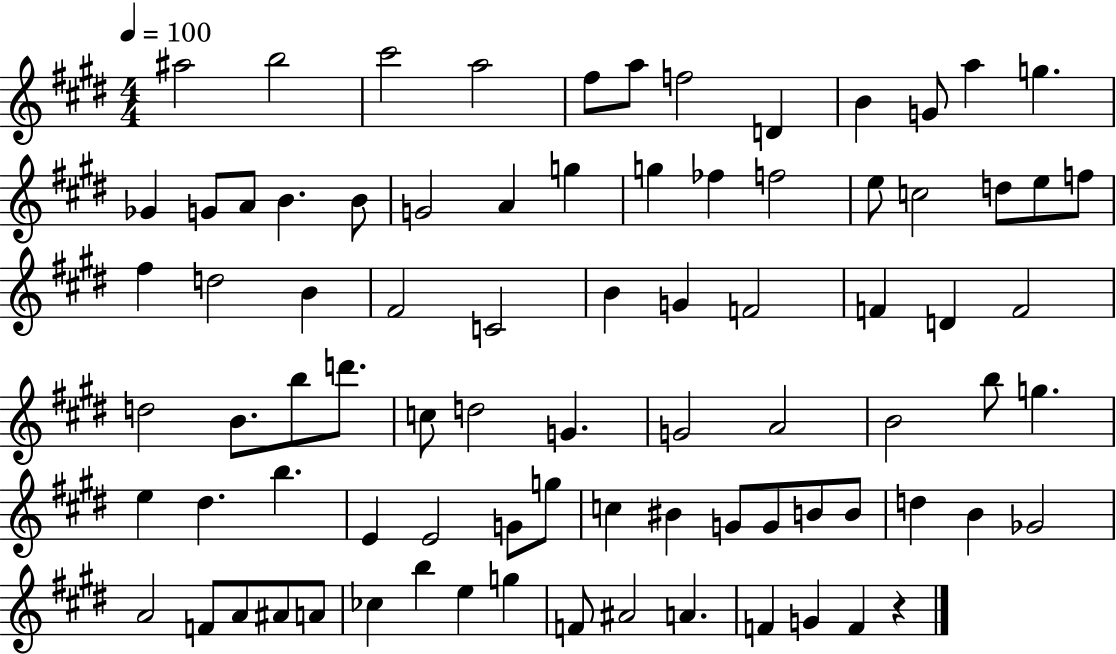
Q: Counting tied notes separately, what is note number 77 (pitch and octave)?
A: F4